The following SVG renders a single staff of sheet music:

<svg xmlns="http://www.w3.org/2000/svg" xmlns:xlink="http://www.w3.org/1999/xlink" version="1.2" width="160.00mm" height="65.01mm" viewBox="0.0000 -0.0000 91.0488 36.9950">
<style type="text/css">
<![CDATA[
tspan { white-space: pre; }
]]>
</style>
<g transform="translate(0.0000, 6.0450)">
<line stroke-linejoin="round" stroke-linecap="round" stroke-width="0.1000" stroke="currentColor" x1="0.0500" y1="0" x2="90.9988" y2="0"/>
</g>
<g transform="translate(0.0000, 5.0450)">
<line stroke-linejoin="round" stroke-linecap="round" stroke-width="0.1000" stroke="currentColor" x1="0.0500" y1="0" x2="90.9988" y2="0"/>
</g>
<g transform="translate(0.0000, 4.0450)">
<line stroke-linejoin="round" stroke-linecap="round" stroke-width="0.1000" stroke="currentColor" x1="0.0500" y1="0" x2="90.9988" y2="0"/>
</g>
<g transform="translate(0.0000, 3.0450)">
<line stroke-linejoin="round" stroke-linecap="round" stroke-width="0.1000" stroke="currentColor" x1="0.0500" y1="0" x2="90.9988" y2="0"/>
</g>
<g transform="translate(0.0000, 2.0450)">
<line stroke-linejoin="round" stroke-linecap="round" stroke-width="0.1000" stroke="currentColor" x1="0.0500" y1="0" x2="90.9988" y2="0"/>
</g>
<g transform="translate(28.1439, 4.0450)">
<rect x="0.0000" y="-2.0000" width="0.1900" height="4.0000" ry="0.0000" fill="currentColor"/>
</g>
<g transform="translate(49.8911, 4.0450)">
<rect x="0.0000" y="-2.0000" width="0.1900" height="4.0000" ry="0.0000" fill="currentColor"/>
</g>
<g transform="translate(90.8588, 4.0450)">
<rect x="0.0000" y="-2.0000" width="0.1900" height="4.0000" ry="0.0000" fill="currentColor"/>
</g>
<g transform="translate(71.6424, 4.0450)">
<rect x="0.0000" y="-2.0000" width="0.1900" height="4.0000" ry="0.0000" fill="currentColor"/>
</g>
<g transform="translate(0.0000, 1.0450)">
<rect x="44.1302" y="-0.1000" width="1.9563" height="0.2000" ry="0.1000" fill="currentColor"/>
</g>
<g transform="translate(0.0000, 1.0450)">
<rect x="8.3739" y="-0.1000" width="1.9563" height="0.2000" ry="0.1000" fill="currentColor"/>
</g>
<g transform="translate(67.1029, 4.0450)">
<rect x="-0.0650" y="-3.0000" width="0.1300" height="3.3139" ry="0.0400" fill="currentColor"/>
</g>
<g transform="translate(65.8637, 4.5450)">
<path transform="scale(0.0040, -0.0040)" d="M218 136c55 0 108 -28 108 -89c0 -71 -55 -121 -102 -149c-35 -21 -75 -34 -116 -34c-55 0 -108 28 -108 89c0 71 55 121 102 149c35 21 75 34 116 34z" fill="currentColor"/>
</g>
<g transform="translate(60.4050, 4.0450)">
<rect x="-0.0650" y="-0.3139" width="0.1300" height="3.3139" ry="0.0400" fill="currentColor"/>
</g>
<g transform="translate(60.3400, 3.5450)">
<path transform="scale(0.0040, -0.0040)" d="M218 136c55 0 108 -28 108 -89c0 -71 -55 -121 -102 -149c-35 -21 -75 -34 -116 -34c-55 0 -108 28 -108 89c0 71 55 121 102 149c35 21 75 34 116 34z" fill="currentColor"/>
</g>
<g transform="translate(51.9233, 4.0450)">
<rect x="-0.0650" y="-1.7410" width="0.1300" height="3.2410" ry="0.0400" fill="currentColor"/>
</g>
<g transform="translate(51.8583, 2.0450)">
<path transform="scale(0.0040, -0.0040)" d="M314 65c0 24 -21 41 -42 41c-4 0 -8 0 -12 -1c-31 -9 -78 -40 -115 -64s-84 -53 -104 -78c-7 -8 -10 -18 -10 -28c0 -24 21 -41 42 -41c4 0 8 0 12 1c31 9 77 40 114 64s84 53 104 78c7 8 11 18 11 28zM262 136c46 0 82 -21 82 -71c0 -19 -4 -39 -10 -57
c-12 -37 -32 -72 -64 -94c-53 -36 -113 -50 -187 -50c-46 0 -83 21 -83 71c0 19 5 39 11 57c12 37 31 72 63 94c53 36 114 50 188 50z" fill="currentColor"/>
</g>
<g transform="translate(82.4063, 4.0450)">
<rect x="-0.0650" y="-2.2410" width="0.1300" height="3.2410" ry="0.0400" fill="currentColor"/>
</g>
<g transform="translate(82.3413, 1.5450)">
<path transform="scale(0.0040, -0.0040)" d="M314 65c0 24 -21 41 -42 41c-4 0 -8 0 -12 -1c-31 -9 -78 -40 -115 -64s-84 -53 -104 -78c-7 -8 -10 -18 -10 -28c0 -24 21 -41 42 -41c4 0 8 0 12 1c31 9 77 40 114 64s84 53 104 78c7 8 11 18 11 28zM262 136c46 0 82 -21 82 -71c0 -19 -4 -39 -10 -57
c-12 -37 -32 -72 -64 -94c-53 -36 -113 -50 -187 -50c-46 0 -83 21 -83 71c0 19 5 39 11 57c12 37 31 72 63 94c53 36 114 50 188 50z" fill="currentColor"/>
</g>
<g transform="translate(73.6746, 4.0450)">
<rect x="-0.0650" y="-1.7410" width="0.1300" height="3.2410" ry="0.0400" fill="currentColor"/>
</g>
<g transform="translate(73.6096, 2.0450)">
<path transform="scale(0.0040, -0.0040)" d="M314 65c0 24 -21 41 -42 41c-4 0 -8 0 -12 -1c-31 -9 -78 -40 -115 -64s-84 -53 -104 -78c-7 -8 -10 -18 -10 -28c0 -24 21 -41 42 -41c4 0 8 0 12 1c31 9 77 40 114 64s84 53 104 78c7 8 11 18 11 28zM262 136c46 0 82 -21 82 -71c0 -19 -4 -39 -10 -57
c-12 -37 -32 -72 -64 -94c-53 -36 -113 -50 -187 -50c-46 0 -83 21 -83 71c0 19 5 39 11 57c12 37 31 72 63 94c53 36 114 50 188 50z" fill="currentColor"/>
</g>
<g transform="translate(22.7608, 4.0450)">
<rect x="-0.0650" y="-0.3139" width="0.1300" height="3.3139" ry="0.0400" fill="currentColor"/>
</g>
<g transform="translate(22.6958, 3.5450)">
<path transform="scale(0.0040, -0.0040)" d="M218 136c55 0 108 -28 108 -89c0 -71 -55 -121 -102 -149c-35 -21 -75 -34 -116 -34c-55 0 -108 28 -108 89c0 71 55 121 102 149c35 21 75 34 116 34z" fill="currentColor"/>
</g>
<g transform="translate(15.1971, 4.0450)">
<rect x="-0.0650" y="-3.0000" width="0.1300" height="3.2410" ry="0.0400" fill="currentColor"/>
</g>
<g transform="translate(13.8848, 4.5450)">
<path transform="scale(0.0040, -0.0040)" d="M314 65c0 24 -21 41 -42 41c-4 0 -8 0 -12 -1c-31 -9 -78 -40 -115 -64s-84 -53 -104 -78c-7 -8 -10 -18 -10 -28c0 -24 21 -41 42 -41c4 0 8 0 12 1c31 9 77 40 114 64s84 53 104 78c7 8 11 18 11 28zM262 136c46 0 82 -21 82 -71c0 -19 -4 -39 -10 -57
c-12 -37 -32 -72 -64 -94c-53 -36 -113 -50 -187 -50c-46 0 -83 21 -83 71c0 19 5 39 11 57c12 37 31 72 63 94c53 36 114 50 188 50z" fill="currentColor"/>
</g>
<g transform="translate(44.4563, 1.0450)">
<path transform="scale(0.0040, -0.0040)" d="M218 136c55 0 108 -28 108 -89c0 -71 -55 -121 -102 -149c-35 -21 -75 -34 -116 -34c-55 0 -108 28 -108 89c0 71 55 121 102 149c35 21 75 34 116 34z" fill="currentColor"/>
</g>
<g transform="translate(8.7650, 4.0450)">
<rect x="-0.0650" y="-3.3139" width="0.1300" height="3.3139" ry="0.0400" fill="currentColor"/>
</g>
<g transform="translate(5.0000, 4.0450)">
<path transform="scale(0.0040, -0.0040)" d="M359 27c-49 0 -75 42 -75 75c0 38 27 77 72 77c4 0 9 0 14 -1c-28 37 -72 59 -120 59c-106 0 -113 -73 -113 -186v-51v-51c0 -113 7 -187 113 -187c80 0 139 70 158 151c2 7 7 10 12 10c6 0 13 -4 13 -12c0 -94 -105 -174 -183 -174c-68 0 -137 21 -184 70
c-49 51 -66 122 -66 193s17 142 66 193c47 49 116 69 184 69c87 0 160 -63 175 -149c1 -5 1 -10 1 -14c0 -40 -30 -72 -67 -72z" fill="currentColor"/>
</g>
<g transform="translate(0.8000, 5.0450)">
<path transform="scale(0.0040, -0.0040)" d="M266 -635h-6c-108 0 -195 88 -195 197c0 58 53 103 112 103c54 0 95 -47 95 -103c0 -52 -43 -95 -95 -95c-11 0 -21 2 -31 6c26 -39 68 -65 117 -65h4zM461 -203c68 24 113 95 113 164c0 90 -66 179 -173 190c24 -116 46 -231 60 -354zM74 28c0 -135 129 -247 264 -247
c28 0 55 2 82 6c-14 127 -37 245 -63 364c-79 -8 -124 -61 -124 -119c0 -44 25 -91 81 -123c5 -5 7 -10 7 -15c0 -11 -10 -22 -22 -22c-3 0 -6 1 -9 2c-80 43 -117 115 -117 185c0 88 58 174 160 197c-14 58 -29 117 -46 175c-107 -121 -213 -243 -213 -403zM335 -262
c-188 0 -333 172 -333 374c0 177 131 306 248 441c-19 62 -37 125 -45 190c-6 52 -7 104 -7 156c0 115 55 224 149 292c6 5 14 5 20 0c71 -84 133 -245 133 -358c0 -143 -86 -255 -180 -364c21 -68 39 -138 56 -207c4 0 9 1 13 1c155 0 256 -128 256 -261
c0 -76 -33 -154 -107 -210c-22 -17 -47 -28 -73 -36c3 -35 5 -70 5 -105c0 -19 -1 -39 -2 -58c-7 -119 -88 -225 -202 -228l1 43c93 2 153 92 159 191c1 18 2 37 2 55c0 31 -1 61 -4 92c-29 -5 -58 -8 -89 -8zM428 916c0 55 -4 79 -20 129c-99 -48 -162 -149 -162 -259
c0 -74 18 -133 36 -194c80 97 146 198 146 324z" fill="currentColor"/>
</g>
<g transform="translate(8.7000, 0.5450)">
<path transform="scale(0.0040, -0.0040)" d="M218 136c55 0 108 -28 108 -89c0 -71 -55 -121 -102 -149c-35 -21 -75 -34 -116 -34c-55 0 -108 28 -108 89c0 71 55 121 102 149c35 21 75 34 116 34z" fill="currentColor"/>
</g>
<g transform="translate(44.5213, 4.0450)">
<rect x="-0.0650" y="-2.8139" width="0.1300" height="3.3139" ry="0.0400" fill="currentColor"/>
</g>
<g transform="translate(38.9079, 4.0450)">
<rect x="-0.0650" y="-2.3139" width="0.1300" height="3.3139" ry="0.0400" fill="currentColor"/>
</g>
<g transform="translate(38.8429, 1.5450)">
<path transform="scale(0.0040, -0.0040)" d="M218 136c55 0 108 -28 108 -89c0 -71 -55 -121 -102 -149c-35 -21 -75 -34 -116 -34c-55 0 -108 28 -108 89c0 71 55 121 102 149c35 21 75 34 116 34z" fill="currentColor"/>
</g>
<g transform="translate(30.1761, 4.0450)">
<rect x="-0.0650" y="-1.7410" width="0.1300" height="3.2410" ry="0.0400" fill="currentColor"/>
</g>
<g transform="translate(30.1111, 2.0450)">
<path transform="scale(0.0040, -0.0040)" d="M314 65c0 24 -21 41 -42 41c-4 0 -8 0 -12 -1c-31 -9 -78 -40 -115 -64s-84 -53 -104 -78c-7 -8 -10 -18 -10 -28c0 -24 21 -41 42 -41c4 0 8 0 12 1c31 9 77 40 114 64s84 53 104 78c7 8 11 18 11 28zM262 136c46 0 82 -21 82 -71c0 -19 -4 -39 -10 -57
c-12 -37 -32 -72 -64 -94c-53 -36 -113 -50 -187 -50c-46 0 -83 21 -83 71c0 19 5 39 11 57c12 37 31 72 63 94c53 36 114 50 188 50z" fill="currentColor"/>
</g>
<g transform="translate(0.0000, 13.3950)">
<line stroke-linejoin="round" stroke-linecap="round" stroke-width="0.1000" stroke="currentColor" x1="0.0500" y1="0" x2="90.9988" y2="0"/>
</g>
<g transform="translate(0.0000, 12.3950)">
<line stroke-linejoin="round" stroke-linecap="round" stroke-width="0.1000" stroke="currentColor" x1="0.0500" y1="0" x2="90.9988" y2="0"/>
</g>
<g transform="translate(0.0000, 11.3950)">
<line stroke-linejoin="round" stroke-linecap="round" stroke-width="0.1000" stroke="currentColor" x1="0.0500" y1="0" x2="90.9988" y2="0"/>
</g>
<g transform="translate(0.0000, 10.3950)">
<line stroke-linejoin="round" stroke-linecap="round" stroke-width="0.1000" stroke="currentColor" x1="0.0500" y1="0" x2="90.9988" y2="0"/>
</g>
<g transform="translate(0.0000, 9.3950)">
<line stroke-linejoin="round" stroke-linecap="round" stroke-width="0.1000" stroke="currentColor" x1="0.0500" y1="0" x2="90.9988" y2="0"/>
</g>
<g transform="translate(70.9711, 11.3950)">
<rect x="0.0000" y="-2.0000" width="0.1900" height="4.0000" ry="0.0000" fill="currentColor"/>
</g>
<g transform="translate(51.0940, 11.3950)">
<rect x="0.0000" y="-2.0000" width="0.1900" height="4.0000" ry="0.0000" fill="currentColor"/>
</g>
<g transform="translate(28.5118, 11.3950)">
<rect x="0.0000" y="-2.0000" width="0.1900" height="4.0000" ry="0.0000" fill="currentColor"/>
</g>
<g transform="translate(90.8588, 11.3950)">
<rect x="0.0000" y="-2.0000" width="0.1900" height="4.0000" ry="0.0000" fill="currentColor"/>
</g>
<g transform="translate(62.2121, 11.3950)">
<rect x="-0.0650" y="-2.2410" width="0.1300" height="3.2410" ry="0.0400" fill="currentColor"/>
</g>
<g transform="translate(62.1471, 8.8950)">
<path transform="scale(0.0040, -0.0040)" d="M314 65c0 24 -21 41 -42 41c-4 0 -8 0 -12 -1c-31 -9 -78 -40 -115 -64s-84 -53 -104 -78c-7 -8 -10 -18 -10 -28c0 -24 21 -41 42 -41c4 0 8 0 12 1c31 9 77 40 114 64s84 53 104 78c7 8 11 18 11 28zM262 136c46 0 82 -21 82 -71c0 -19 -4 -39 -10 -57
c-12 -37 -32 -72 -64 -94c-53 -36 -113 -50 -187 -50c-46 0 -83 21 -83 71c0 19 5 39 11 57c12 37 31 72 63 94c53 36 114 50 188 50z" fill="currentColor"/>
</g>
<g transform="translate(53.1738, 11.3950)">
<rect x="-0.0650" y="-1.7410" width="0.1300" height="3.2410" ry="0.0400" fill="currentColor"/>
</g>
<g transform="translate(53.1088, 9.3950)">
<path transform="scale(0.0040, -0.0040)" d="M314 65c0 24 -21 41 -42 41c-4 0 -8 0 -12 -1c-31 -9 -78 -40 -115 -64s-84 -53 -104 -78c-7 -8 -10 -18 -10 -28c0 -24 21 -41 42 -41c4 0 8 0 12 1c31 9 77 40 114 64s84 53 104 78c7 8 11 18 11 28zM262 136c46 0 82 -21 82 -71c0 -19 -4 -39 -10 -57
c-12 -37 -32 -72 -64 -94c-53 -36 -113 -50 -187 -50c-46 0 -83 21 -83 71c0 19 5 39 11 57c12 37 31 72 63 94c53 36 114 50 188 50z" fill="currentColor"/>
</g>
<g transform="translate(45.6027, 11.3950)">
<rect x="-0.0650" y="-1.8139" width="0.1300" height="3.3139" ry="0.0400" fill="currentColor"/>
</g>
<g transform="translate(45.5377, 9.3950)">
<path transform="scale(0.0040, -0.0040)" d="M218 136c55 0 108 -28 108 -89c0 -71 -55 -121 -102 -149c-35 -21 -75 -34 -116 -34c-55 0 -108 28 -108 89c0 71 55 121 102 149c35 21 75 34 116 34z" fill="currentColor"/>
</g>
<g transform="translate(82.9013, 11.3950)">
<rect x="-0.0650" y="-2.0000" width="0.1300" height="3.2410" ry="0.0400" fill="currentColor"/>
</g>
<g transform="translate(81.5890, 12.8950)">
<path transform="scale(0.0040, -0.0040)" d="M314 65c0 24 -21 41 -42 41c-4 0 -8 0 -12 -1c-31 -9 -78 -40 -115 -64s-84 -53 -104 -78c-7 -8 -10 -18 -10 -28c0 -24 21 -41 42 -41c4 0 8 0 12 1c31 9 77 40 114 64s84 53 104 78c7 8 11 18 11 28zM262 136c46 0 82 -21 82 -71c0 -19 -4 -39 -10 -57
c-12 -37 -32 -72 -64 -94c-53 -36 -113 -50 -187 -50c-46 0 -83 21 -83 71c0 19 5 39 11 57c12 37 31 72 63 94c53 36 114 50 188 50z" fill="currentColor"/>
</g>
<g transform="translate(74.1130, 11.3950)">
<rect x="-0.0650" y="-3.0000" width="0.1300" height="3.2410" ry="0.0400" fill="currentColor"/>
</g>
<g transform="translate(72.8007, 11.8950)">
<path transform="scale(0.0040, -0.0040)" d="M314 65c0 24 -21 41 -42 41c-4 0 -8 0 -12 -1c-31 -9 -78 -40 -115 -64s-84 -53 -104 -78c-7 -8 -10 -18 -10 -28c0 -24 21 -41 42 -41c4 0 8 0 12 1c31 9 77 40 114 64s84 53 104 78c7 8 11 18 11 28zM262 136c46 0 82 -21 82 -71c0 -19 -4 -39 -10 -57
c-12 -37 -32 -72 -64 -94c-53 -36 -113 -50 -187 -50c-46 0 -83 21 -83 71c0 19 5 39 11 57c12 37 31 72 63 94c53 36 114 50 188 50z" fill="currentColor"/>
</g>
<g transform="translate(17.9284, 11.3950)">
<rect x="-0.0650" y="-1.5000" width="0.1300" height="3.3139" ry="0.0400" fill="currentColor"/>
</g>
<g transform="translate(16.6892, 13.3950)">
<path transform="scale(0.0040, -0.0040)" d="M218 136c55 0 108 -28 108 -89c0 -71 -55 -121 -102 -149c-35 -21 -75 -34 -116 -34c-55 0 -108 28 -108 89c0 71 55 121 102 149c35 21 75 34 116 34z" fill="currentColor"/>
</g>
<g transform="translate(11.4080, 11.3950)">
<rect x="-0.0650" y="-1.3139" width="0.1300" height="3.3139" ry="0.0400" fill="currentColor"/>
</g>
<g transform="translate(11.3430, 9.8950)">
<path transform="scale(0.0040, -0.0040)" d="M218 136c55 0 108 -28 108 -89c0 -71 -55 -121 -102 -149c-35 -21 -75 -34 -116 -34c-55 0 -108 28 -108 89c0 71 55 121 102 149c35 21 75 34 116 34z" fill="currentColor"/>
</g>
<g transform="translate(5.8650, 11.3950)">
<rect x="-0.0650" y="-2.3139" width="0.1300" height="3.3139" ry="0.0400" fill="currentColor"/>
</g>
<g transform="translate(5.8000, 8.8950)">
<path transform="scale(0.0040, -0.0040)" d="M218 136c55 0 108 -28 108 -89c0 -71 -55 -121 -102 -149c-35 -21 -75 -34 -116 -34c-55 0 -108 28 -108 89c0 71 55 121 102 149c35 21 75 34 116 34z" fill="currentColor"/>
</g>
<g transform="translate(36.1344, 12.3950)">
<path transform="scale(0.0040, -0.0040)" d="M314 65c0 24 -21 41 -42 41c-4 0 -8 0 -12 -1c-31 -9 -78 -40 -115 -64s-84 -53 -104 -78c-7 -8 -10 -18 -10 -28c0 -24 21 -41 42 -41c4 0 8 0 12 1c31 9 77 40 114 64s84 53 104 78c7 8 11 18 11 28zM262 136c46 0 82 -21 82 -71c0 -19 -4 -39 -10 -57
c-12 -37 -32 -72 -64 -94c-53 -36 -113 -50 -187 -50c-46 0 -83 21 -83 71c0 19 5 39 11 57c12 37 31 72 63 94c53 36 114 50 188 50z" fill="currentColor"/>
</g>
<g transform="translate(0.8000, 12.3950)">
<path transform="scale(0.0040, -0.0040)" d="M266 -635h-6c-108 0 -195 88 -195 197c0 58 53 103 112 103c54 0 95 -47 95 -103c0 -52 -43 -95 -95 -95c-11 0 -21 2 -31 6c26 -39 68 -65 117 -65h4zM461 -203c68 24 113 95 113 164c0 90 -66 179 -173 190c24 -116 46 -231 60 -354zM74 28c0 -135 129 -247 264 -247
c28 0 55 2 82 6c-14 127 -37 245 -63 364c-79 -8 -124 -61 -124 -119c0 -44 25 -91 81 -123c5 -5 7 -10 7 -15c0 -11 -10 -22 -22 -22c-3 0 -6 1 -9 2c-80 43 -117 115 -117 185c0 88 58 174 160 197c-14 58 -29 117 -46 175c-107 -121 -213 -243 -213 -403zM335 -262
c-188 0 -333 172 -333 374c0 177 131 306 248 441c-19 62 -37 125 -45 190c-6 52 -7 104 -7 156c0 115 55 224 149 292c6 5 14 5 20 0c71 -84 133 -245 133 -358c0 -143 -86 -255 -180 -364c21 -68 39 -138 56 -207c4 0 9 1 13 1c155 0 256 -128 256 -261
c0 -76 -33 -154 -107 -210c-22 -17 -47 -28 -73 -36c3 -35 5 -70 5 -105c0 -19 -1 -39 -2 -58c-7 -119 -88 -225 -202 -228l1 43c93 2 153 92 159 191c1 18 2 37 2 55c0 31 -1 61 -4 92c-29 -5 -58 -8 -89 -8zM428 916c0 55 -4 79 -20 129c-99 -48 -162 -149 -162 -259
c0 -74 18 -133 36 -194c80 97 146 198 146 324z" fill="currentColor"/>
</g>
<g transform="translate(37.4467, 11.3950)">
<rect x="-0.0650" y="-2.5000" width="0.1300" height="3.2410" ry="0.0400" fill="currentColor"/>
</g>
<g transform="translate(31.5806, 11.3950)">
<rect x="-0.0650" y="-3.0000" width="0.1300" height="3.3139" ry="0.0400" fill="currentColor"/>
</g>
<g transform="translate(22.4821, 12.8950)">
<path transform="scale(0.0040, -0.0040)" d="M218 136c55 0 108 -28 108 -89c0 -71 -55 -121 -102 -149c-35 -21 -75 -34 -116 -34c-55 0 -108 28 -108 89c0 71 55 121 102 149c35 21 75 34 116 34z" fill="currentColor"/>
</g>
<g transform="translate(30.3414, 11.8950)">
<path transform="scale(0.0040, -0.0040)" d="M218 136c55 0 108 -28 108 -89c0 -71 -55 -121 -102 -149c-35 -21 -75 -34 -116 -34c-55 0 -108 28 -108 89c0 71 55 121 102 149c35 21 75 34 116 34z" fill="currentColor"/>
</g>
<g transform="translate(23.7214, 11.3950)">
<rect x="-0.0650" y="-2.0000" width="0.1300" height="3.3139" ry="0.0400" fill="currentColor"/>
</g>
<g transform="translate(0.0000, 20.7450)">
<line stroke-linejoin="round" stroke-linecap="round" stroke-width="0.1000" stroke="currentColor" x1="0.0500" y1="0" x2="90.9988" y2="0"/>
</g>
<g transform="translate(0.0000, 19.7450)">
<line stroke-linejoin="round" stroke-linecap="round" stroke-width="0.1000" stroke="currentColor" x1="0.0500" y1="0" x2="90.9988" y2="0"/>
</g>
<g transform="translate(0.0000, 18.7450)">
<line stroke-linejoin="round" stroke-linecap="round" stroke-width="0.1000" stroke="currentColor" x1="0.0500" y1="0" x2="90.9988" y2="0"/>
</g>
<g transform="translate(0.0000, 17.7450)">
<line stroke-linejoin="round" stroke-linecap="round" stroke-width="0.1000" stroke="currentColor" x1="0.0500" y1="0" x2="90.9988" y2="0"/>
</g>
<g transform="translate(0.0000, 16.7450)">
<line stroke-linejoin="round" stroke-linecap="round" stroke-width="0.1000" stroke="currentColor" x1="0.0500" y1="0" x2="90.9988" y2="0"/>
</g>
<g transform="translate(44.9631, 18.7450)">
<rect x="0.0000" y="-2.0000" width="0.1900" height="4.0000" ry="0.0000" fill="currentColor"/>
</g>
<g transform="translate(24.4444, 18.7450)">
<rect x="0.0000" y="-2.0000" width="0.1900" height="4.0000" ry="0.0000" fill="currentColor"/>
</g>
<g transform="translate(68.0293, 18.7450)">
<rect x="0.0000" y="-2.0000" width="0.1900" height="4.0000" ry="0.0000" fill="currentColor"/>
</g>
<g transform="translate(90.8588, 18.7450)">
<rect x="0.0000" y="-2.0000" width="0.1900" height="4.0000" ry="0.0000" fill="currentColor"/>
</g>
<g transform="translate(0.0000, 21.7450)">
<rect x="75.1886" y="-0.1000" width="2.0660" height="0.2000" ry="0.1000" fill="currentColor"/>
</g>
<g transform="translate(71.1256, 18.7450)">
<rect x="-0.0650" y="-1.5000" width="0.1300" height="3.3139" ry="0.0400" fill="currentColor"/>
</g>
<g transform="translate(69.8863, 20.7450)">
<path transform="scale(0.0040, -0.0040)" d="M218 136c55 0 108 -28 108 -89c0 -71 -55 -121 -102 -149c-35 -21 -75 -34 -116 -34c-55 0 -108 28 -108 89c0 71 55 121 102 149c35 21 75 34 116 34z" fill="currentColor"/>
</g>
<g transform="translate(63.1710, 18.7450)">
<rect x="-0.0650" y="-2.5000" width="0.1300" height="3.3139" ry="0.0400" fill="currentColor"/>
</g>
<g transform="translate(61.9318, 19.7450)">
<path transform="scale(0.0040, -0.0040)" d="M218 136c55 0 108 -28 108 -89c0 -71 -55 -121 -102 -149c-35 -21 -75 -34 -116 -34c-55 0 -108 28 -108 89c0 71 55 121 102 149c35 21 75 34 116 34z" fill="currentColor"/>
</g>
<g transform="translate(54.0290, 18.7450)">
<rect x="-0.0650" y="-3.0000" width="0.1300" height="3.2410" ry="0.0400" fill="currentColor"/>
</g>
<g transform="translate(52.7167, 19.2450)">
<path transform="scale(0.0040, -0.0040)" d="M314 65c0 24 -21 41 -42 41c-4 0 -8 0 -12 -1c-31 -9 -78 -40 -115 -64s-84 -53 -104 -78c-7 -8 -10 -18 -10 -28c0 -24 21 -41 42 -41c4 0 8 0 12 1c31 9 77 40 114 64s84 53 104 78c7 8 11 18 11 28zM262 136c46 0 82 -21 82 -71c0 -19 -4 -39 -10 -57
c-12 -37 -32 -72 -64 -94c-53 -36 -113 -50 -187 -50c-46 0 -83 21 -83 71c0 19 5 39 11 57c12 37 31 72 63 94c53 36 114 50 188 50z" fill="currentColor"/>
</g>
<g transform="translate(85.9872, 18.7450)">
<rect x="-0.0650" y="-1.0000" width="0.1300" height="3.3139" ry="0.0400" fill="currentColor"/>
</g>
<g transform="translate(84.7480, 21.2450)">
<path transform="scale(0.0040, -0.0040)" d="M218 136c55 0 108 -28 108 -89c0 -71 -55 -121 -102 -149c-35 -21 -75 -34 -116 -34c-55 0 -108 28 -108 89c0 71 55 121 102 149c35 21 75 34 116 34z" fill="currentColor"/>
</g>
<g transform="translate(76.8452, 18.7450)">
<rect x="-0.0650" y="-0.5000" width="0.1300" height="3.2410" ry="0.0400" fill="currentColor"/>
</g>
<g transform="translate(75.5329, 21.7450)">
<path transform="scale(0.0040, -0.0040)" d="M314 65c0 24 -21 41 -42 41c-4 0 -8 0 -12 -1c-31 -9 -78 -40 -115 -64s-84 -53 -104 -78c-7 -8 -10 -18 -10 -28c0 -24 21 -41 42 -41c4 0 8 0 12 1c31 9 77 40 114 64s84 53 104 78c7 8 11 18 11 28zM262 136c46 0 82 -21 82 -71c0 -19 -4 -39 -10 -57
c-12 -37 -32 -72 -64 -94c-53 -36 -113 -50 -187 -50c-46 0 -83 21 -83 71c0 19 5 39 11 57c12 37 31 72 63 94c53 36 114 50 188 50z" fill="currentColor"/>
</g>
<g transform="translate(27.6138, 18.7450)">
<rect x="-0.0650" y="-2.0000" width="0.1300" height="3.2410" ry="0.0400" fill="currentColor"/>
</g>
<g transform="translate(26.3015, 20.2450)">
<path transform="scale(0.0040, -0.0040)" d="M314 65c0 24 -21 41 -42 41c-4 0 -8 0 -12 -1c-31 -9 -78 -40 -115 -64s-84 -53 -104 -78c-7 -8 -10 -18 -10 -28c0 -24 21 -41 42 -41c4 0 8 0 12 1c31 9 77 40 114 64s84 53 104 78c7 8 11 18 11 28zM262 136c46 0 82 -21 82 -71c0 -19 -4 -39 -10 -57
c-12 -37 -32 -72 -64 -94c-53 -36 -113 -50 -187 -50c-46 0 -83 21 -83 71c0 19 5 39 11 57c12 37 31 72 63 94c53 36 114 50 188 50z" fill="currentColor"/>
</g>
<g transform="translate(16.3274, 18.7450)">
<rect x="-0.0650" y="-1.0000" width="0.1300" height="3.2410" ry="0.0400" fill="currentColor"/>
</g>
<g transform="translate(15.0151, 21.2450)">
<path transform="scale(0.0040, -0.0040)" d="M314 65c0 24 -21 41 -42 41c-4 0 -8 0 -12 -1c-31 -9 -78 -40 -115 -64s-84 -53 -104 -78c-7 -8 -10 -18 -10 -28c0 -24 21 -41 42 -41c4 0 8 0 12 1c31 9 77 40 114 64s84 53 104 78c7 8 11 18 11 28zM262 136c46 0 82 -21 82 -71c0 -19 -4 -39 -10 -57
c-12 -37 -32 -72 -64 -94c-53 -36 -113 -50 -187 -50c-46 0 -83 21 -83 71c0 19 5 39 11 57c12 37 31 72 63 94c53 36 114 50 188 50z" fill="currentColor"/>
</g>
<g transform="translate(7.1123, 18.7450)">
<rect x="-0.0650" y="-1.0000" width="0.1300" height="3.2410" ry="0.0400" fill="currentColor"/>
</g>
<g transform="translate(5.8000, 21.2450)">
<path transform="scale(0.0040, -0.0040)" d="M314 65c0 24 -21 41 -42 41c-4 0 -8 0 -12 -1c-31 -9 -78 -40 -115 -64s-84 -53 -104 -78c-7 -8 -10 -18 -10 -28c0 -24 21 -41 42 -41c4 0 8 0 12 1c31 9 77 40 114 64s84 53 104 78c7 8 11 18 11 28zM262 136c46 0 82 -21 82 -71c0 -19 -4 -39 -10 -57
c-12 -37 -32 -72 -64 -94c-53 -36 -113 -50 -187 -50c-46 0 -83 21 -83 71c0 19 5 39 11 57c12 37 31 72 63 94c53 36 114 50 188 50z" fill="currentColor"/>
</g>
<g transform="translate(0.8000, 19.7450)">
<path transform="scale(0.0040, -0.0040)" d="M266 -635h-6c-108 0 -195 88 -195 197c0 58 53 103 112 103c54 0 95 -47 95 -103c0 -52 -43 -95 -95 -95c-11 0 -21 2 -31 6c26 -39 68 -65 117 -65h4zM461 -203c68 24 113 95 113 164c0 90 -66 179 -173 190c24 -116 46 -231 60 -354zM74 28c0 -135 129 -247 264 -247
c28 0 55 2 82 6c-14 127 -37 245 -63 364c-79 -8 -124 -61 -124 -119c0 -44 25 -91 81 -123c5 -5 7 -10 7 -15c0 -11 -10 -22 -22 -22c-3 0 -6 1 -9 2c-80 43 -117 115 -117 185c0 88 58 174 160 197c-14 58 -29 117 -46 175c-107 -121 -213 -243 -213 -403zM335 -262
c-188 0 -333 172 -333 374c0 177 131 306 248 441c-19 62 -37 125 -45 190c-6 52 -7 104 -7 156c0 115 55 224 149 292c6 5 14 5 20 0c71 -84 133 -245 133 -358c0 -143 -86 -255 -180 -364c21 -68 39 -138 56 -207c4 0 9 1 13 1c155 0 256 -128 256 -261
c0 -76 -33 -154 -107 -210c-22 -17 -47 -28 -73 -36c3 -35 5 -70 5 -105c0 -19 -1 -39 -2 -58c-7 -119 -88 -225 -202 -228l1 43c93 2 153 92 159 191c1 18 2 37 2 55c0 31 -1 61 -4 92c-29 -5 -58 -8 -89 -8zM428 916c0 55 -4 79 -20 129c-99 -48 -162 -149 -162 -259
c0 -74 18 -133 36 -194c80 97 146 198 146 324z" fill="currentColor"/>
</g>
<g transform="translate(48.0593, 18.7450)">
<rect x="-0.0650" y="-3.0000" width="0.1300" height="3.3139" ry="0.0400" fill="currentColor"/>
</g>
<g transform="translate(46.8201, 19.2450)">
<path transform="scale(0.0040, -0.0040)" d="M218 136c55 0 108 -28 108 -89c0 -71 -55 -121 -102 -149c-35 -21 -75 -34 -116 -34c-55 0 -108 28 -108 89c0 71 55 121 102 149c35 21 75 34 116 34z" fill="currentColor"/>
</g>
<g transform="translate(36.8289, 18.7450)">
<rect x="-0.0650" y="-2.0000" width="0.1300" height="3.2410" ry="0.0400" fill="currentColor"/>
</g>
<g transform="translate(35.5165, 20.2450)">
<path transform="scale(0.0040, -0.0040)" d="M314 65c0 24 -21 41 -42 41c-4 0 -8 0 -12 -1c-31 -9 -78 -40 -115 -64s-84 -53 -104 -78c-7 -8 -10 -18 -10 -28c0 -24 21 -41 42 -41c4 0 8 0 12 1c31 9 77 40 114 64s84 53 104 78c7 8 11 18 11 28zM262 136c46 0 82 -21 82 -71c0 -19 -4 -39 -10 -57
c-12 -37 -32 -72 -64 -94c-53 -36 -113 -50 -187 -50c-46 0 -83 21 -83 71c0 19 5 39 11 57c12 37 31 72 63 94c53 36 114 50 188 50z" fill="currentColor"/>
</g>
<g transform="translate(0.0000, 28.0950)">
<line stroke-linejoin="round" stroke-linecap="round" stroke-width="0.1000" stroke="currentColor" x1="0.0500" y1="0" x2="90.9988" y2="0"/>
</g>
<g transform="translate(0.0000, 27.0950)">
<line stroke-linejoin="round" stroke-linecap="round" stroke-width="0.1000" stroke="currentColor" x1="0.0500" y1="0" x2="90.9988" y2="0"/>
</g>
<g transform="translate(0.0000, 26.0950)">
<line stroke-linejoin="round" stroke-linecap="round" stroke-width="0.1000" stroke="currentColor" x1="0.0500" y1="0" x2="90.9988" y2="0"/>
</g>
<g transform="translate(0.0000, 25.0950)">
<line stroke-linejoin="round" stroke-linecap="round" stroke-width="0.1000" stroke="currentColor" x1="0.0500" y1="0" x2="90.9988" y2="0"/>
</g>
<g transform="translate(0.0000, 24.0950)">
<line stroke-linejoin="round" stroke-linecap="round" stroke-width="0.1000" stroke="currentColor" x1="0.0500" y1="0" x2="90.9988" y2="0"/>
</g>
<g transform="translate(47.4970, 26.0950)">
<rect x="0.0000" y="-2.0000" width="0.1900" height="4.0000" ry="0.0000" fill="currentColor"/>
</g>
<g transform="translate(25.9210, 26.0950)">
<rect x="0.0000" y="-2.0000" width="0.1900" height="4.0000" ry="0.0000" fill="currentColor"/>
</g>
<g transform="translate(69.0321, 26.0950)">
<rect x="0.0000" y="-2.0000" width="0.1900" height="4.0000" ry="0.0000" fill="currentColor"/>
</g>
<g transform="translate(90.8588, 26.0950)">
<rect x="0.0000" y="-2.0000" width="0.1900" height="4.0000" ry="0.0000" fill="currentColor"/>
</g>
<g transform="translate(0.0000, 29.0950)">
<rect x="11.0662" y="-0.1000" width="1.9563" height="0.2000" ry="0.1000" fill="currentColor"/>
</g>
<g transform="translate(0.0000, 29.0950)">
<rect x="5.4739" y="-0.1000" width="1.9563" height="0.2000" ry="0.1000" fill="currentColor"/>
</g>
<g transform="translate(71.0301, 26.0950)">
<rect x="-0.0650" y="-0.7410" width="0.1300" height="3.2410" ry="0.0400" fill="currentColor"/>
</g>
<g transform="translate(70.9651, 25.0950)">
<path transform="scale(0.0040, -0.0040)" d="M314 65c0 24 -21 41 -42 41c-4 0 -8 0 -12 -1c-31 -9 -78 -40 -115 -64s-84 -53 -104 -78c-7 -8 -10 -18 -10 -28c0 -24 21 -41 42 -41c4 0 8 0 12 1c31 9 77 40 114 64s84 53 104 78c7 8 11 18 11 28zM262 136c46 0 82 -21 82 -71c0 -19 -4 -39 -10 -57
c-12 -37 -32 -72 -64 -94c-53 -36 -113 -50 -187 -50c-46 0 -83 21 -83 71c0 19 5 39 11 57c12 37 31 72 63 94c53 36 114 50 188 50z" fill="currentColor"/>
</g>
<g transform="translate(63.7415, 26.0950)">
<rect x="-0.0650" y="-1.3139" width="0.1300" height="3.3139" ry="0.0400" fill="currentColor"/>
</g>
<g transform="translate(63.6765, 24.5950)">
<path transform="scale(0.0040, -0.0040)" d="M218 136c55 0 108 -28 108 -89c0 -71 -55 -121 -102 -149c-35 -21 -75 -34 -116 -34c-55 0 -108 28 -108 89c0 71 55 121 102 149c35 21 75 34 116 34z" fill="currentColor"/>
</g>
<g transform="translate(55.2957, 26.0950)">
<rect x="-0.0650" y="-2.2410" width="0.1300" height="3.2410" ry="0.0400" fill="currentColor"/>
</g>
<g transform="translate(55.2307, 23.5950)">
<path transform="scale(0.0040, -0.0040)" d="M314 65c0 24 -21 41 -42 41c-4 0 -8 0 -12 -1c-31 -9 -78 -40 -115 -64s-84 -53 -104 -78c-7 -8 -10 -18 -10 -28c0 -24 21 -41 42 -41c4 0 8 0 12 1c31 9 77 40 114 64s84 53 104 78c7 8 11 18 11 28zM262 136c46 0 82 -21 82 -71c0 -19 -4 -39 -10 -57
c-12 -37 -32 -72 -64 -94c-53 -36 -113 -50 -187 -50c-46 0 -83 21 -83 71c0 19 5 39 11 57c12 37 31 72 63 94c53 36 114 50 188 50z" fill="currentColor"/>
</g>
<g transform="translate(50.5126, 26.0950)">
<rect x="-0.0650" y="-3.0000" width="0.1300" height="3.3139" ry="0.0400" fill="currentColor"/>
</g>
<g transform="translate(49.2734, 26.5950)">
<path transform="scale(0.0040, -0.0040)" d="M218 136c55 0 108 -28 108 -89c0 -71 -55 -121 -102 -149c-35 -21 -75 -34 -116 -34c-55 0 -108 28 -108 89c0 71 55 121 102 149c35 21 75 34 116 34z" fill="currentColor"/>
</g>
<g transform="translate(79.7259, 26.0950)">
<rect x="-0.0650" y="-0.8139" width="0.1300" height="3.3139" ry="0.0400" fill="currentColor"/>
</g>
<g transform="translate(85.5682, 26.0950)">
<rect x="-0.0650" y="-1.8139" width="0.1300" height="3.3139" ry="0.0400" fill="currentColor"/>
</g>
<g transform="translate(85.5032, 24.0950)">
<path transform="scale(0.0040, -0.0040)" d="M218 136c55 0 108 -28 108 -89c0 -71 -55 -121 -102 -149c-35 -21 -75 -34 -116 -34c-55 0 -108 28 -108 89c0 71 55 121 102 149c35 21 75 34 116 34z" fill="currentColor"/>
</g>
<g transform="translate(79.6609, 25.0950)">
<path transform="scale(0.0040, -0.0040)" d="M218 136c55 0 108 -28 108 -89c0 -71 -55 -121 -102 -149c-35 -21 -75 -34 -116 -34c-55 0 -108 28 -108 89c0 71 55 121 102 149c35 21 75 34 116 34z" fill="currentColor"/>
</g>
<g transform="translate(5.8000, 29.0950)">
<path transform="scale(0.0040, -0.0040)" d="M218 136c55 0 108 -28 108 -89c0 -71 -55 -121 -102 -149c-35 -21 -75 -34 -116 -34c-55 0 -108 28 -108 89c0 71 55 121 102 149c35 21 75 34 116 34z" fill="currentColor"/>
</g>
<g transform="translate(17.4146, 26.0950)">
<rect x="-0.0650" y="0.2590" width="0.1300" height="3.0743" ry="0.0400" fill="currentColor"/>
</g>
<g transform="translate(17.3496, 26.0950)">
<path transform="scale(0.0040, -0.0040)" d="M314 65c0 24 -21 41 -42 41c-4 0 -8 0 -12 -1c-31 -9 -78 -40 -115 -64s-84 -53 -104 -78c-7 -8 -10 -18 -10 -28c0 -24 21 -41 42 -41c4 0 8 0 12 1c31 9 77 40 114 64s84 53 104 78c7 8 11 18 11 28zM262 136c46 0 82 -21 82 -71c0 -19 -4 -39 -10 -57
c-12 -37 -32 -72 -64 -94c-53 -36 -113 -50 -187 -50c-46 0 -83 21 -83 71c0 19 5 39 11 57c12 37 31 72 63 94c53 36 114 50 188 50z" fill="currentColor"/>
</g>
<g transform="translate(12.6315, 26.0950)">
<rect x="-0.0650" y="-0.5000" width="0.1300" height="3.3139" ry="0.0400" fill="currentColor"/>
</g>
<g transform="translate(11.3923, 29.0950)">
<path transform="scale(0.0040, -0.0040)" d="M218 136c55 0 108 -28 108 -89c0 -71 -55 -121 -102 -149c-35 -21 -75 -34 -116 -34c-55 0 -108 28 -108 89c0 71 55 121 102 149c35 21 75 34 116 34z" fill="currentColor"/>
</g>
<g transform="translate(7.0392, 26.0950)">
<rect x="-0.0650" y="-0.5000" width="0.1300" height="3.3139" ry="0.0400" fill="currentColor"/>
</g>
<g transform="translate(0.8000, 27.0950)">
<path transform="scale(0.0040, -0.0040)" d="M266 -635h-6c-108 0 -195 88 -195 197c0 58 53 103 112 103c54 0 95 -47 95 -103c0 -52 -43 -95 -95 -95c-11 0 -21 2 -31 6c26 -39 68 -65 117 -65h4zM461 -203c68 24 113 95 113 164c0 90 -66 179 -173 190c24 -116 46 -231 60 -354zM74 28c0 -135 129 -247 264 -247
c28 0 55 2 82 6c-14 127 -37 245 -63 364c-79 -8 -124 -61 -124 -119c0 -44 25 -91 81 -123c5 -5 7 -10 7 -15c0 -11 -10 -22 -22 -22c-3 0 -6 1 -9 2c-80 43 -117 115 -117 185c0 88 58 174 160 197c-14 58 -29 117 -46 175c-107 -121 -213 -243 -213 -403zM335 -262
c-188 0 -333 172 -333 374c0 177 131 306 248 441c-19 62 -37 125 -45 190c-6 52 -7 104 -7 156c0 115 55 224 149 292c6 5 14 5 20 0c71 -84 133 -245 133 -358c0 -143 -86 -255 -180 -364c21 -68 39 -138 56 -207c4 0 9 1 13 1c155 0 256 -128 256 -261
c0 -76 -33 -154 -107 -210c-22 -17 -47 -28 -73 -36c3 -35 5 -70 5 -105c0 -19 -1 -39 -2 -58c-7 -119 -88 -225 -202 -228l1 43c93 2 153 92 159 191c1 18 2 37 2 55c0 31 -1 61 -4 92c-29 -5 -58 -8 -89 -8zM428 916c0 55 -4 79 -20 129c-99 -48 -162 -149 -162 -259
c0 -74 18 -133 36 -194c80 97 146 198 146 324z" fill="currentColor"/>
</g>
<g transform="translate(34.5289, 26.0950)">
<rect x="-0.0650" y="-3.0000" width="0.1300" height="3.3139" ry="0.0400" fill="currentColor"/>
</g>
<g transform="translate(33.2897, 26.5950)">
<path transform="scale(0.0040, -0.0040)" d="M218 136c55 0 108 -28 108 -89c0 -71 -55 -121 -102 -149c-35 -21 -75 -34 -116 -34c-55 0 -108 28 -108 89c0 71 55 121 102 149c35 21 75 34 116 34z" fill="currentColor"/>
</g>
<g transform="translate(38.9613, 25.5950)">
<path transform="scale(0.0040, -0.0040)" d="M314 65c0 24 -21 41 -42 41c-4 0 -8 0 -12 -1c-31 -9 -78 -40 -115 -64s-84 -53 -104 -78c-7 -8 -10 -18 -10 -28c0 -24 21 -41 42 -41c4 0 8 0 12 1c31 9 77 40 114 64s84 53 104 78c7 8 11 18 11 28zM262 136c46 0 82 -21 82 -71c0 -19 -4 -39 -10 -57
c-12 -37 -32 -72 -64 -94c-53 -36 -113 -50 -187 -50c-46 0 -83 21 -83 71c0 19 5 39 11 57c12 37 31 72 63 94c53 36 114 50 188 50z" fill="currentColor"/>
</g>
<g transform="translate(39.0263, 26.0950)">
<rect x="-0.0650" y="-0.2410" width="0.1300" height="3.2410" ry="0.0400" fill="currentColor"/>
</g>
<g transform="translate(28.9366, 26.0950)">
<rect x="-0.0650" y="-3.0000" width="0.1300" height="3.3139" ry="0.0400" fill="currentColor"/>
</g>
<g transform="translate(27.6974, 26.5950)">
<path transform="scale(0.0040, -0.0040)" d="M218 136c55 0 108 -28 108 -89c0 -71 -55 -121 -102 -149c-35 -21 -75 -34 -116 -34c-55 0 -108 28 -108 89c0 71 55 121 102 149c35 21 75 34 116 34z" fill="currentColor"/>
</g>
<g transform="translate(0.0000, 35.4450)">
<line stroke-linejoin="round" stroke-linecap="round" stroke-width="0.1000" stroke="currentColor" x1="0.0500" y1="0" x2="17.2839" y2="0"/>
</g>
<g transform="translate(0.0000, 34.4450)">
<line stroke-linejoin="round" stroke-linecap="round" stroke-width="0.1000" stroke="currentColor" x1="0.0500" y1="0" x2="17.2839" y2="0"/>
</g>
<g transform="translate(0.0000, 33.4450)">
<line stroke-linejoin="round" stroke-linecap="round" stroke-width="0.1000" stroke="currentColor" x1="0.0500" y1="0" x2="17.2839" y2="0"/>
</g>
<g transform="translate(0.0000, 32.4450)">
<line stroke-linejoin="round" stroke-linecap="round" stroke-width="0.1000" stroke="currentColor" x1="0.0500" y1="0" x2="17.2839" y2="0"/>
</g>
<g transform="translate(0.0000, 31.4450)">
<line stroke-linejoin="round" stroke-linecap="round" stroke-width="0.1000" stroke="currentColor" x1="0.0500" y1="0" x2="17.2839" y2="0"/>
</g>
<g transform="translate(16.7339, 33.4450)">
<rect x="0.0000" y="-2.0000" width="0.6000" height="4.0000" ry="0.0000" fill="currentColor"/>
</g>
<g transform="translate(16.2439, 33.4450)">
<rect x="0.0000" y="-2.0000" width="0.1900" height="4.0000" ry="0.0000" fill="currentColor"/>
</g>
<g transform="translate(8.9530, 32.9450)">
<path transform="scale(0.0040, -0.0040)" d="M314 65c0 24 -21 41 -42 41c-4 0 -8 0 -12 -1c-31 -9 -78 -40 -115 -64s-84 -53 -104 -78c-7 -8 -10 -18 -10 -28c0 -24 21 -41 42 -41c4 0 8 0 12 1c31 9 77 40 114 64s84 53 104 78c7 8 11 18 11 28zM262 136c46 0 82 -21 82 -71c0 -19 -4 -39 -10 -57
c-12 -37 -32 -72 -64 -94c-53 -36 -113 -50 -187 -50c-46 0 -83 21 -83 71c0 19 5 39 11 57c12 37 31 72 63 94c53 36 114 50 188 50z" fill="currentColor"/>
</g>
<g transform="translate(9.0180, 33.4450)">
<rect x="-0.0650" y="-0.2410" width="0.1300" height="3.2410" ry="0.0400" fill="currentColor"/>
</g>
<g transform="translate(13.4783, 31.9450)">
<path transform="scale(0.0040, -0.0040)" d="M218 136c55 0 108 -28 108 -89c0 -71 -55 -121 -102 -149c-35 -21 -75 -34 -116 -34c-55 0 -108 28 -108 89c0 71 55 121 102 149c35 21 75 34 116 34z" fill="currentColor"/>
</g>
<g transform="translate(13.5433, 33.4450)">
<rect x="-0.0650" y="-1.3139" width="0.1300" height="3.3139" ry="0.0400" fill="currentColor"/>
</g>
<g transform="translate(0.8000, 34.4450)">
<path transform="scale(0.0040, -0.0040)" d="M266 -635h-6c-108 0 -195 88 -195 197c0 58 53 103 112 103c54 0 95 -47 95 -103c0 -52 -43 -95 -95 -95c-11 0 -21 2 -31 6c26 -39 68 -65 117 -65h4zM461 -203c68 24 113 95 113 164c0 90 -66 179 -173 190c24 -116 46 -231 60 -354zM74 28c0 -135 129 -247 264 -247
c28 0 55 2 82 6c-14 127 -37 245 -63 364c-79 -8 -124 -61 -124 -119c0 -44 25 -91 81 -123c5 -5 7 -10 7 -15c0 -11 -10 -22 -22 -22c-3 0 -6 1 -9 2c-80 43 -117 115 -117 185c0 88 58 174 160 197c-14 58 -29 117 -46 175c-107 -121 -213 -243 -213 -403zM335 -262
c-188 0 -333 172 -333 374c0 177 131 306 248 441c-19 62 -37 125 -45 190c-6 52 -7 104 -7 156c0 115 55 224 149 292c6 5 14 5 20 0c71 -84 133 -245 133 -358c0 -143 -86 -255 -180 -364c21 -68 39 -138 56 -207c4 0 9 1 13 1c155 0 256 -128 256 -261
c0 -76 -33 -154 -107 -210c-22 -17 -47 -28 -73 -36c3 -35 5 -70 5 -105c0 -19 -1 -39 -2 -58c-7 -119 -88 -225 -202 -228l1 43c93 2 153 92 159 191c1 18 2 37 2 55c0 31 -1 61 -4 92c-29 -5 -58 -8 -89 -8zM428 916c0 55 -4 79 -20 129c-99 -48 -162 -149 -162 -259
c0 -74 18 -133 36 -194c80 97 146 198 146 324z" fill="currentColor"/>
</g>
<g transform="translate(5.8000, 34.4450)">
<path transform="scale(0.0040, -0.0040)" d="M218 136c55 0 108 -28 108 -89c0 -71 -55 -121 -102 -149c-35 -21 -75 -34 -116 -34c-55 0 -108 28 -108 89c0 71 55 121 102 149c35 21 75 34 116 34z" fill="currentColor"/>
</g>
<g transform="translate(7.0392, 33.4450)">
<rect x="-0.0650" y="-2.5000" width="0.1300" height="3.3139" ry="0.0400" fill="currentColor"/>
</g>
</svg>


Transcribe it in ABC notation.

X:1
T:
M:C
L:1/8
K:C
b2 A4 c2 | f4 g2 a2 | f4 c2 A2 | f4 g4 |
g2 e2 E2 F2 | A2 G4 f2 | f4 g4 | A4 F4 |
D4 D4 | F4 F4 | A2 A4 G2 | E2 C4 D2 |
C2 C2 B4 | A2 A2 c4 | A2 g4 e2 | d4 d2 f2 |
G2 c4 e2 |]